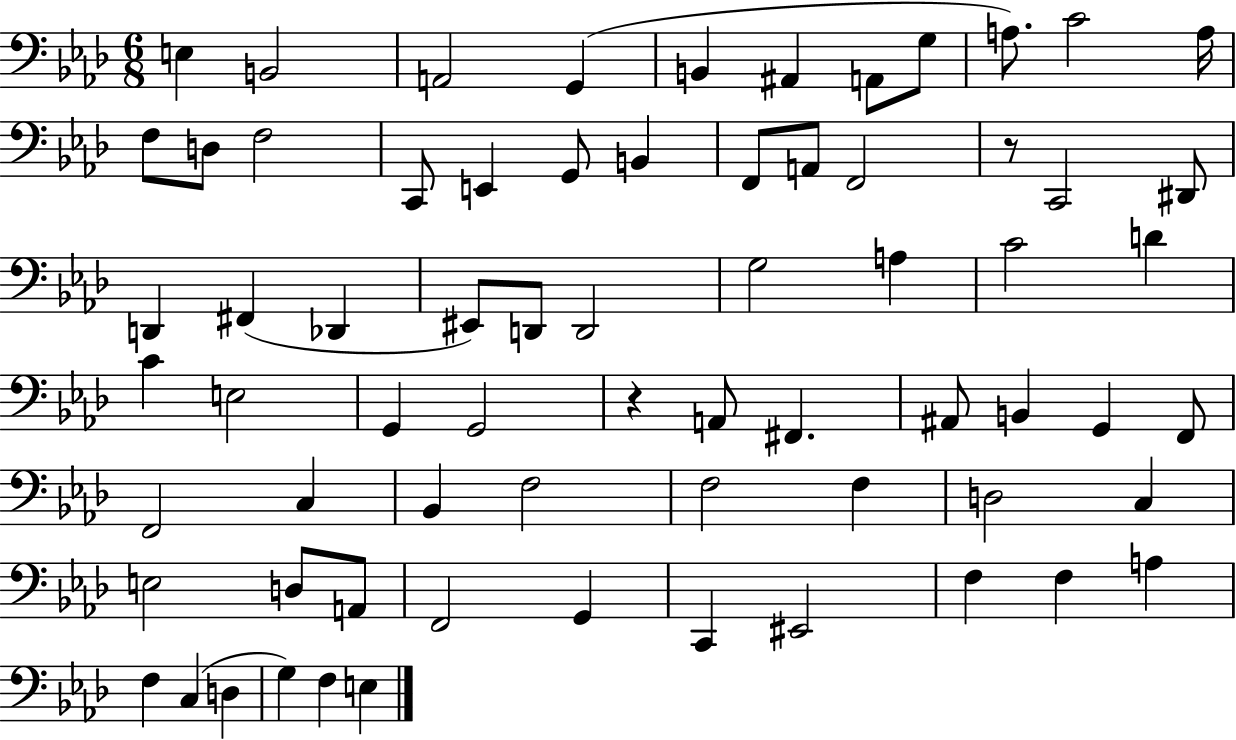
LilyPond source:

{
  \clef bass
  \numericTimeSignature
  \time 6/8
  \key aes \major
  e4 b,2 | a,2 g,4( | b,4 ais,4 a,8 g8 | a8.) c'2 a16 | \break f8 d8 f2 | c,8 e,4 g,8 b,4 | f,8 a,8 f,2 | r8 c,2 dis,8 | \break d,4 fis,4( des,4 | eis,8) d,8 d,2 | g2 a4 | c'2 d'4 | \break c'4 e2 | g,4 g,2 | r4 a,8 fis,4. | ais,8 b,4 g,4 f,8 | \break f,2 c4 | bes,4 f2 | f2 f4 | d2 c4 | \break e2 d8 a,8 | f,2 g,4 | c,4 eis,2 | f4 f4 a4 | \break f4 c4( d4 | g4) f4 e4 | \bar "|."
}